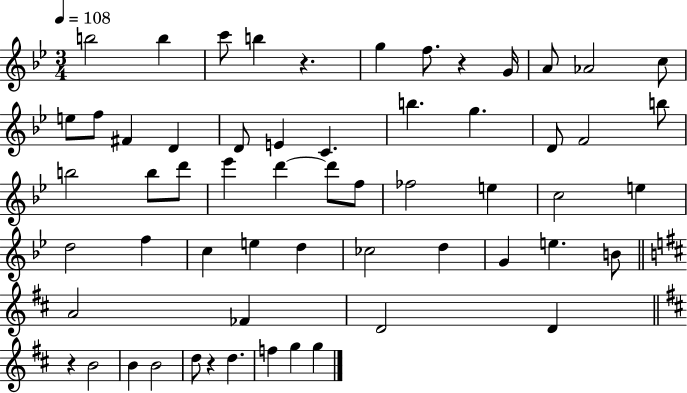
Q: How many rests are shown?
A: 4